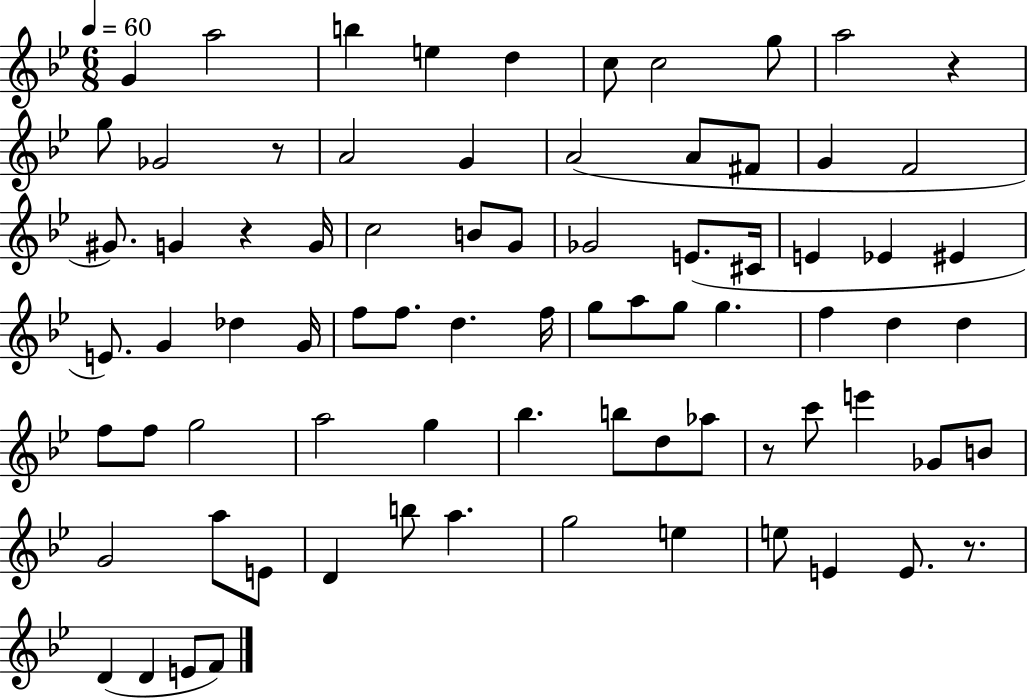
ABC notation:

X:1
T:
M:6/8
L:1/8
Q:1/4=60
K:Bb
G2 a4 | =b2 =e2 d2 | c c4 g | a4 z2 |
g _G4 z | A4 G2 | (A4 A ^F | G2 F4 |
^G3/2) =G2 z2 =G/2 | c4 =B G | _G4 (=E3/2 ^C/2 | =E2 _E2 ^E2 |
=E3/2) G2 _d2 G/2 | f f3/2 d3 f/2 | g a g g3 | f2 d2 d2 |
f f g4 | a4 g2 | b3 =b d _a | z c' =e'2 _G =B |
G4 a =E | D2 =b a3 | g4 =e2 | =e =E2 =E3/2 z3/2 |
(D2 D2 =E F) |]